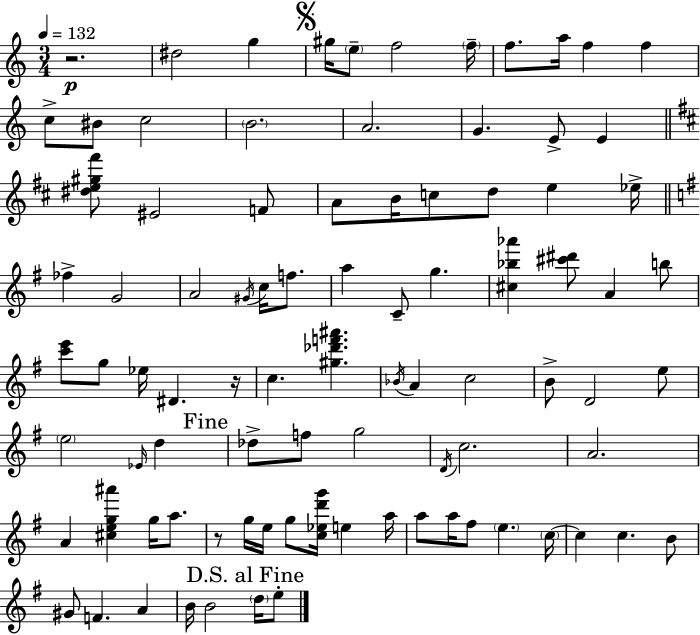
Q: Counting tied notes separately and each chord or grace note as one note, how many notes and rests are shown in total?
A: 89